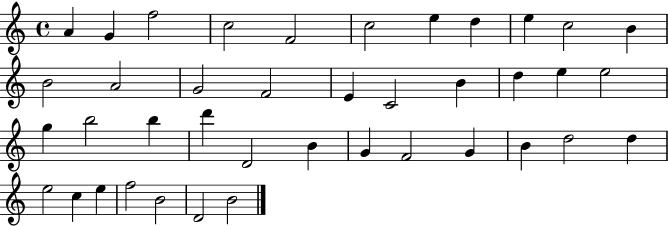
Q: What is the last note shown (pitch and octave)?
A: B4